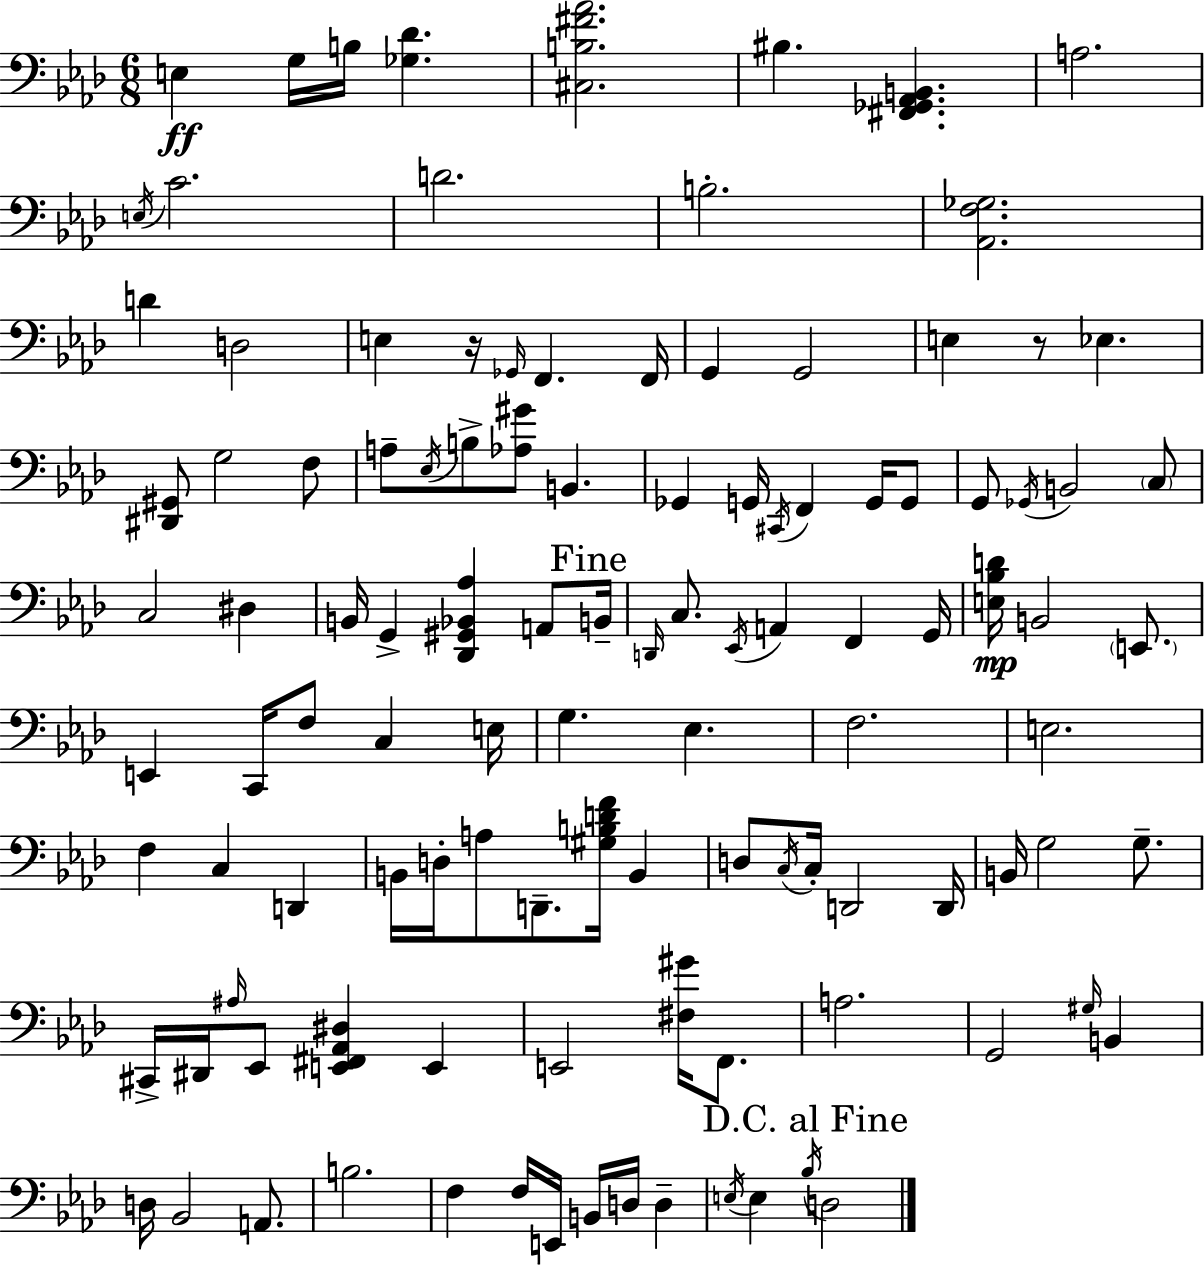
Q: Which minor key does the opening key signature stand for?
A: F minor